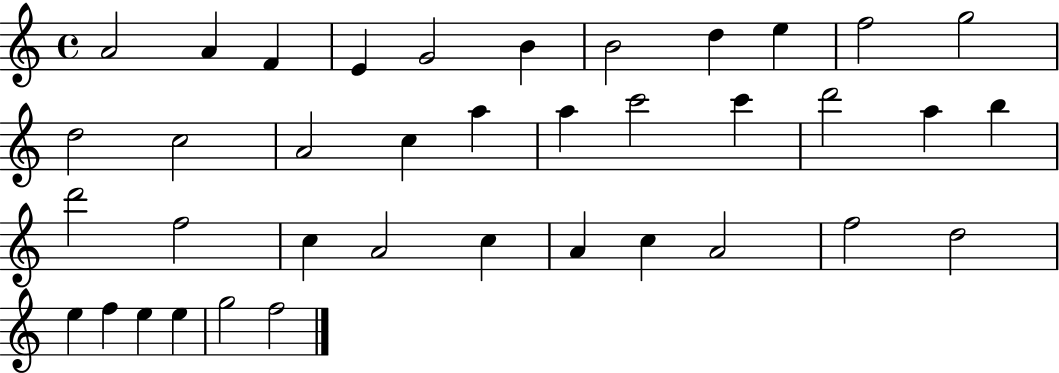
{
  \clef treble
  \time 4/4
  \defaultTimeSignature
  \key c \major
  a'2 a'4 f'4 | e'4 g'2 b'4 | b'2 d''4 e''4 | f''2 g''2 | \break d''2 c''2 | a'2 c''4 a''4 | a''4 c'''2 c'''4 | d'''2 a''4 b''4 | \break d'''2 f''2 | c''4 a'2 c''4 | a'4 c''4 a'2 | f''2 d''2 | \break e''4 f''4 e''4 e''4 | g''2 f''2 | \bar "|."
}